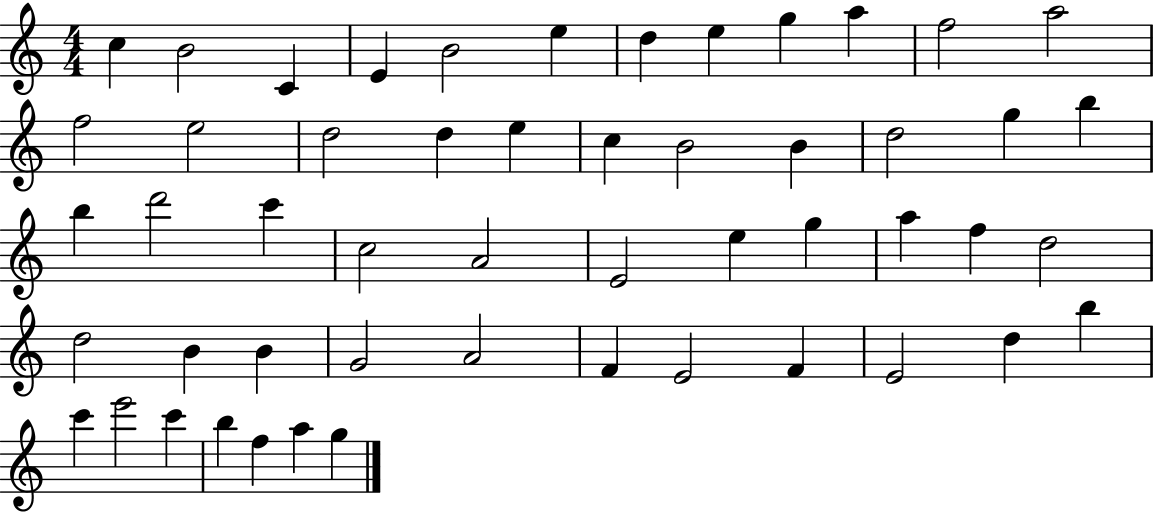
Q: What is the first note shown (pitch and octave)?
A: C5